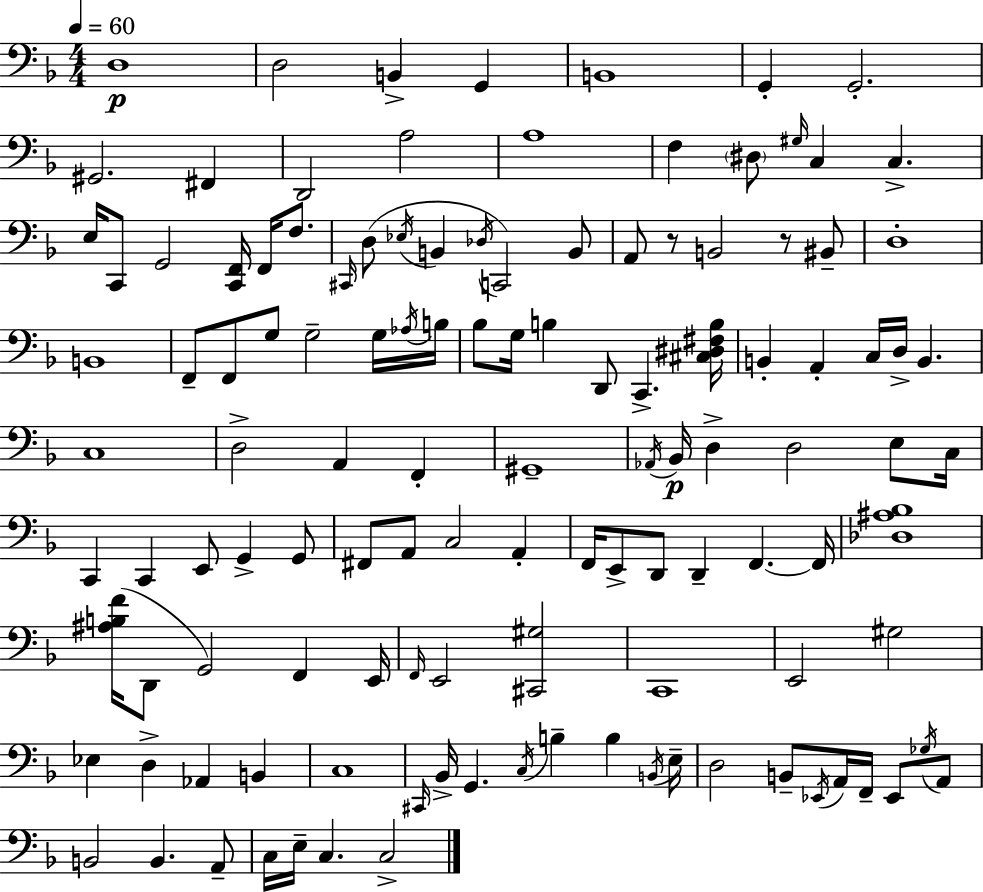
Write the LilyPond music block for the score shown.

{
  \clef bass
  \numericTimeSignature
  \time 4/4
  \key d \minor
  \tempo 4 = 60
  d1\p | d2 b,4-> g,4 | b,1 | g,4-. g,2.-. | \break gis,2. fis,4 | d,2 a2 | a1 | f4 \parenthesize dis8 \grace { gis16 } c4 c4.-> | \break e16 c,8 g,2 <c, f,>16 f,16 f8. | \grace { cis,16 }( d8 \acciaccatura { ees16 } b,4 \acciaccatura { des16 }) c,2 b,8 | a,8 r8 b,2 r8 bis,8-- | d1-. | \break b,1 | f,8-- f,8 g8 g2-- g16 \acciaccatura { aes16 } b16 | bes8 g16 b4 d,8 c,4.-> <cis dis fis b>16 | b,4-. a,4-. c16 d16-> b,4. | \break c1 | d2-> a,4 f,4-. | gis,1-- | \acciaccatura { aes,16 }\p bes,16 d4-> d2 e8 c16 | \break c,4 c,4 e,8 g,4-> g,8 | fis,8 a,8 c2 a,4-. | f,16 e,8-> d,8 d,4-- f,4.~ f,16 | <des ais bes>1 | \break <ais b f'>16( d,8 g,2) f,4 e,16 | \grace { f,16 } e,2 <cis, gis>2 | c,1 | e,2 gis2 | \break ees4 d4-> aes,4 b,4 | c1 | \grace { cis,16 } bes,16-> g,4. \acciaccatura { c16 } b4-- b4 \acciaccatura { b,16 } e16-- | d2 b,8-- \acciaccatura { ees,16 } a,16 f,16-- ees,8 \acciaccatura { ges16 } a,8 | \break b,2 b,4. a,8-- | c16 e16-- c4. c2-> | \bar "|."
}